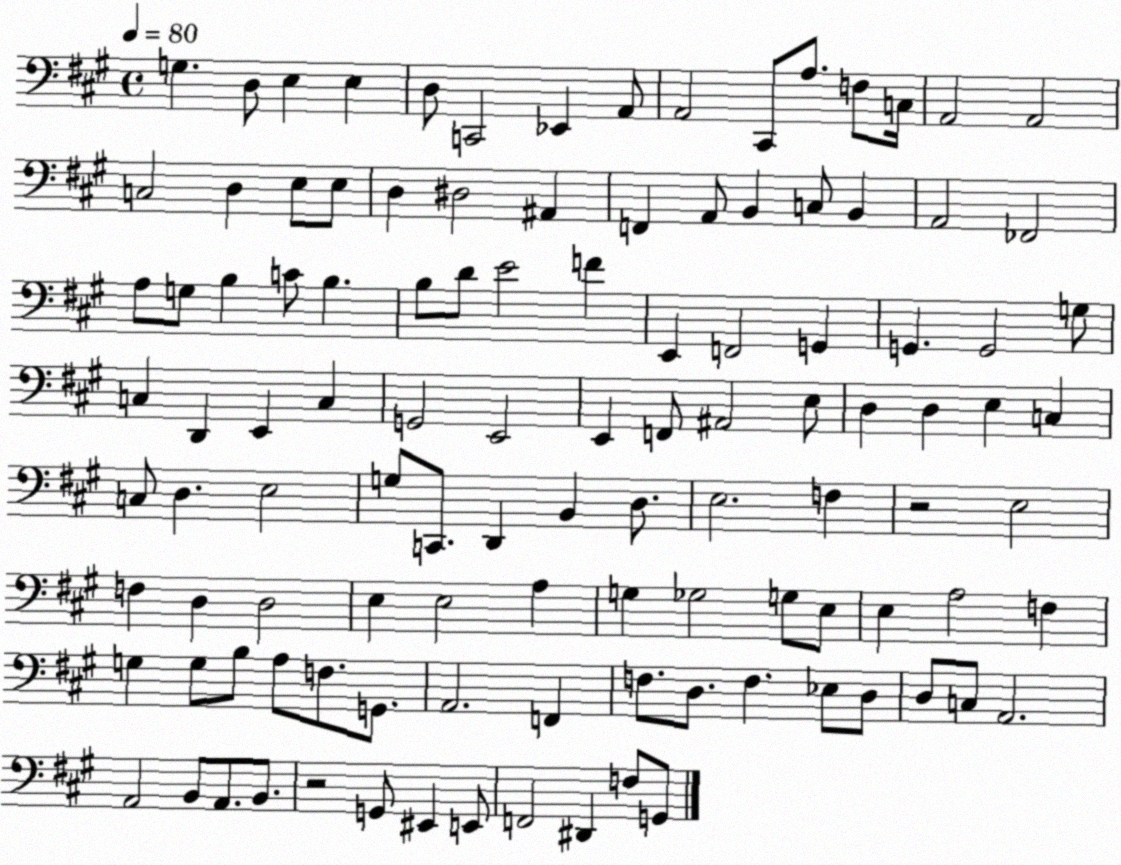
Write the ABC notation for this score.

X:1
T:
M:C
L:1/8
Q:1/4=80
K:A clef=bass
=G,3 D, E,2 E,2 | D, =C,,4 _E,,2 A,, | A,,4 C,, A,3/2 =F, =C,/2 | A,,4 A,,4 |
=C,4 D,2 E, E, | D,2 ^D,4 ^A,,2 | =F,,2 A,, B,,2 =C, B,,2 | A,,4 _F,,4 |
A, =G, B,2 =C B,3 | B, D E4 =F2 | E,,2 =F,,4 =G,,2 | =G,,3 =G,,4 =G, |
=C,2 D,,2 E,,2 =C,2 | =G,,4 E,,4 | E,,2 =F,, ^A,,4 E, | D,2 D,2 E,2 =C,2 |
=C, D,3 E,4 | =G, =C,,3/2 D,,2 B,,2 D,3/2 | E,6 =F,2 | z4 E,4 |
=F,2 D,2 D,4 | E,2 E,4 A,2 | =G,2 _G,4 =G, E, | E,2 A,4 =F,2 |
=G,2 =G, B, A, =F,3/2 =G,,3/2 | A,,6 =F,,2 | =F,3/2 D,3/2 =F,3 _E, D, | D, =C, A,,6 |
A,,4 B,, A,,3/2 B,,3/2 | z4 =G,, ^E,,2 =E,, | =F,,4 ^D,,2 =F, =G,, |]